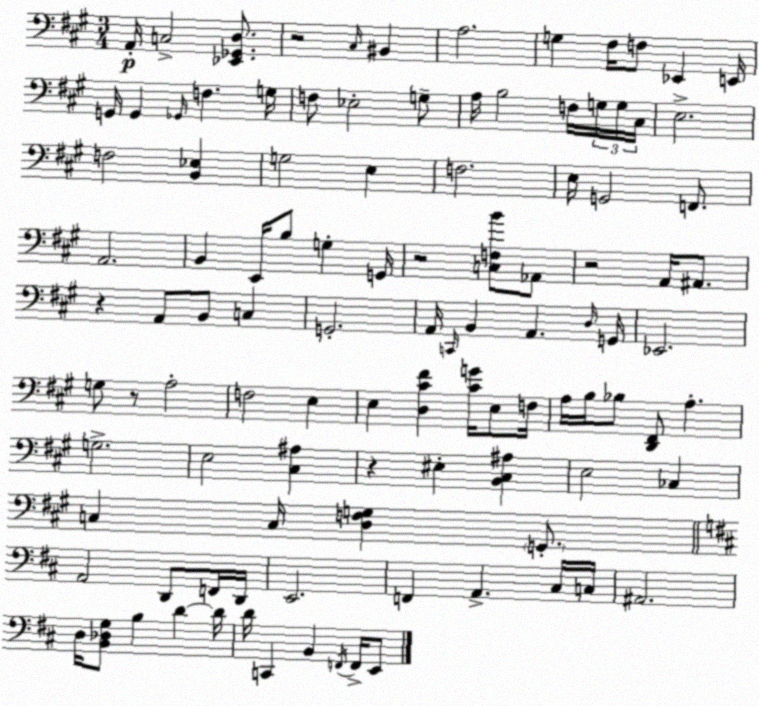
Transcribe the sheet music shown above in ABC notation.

X:1
T:
M:3/4
L:1/8
K:A clef=bass
!p!.A,,/2 !accent!=C,4 [_E,,_G,,D,]3/2 | z4 {C,/2} ^B,,2 | A,6 | =G,2 F,/2 =F, _E,,2 =E,,/2 |
=G,,/2 =G,,2 {_G,,/2} =F,3 =G,/2 | =F, ._E,4 !tenuto!=G, | A,/2 B,4 =F,/2 (3=G,/2 =G,/2 C,/2 | !accent!E,6 |
=F,4 [B,,_E,]2 | =G,4 E,2 | =F,6 | E,/2 =G,,4 =F,,3/2 |
A,,6 | B,,2 E,,/2 B, .=G,2 =G,,/2 | z4 [=C,=F,B] _A,, | z4 A,,/2 ^A,,3/2 |
z2 A,, B,, =C,2 | .=G,,6 | A,,/2 {=C,,/2} B,,2 A,,3 {D,/2} =G,,/2 | _E,,6 |
=G, z .A,4 | =F,4 E,2 | E,2 [D,CF]2 [C=G]/2 E, =F,/2 | A,/2 B,/2 _B, [D,,F,,] .A,3 |
!accent!=G,6 | E,4 [C,^A,]2 | z2 .^E,2 [B,,C,^A,]2 | E,4 _C,2 |
=C,2 =C,/2 [D,=F,=G,]2 .=G,,3/2 ||
K:D clef=bass
A,,4 D,, =F,,/2 D,,/2 | E,,6 | =F,,2 !accent!A,,3 C,/2 =C,/2 | ^A,,6 |
D,/2 [B,,_D,G,] B,2 =D2- =D/2 | D/2 =C,,2 B,,2 {/=F,,/2} !accent!=F,,/2 E,, |]